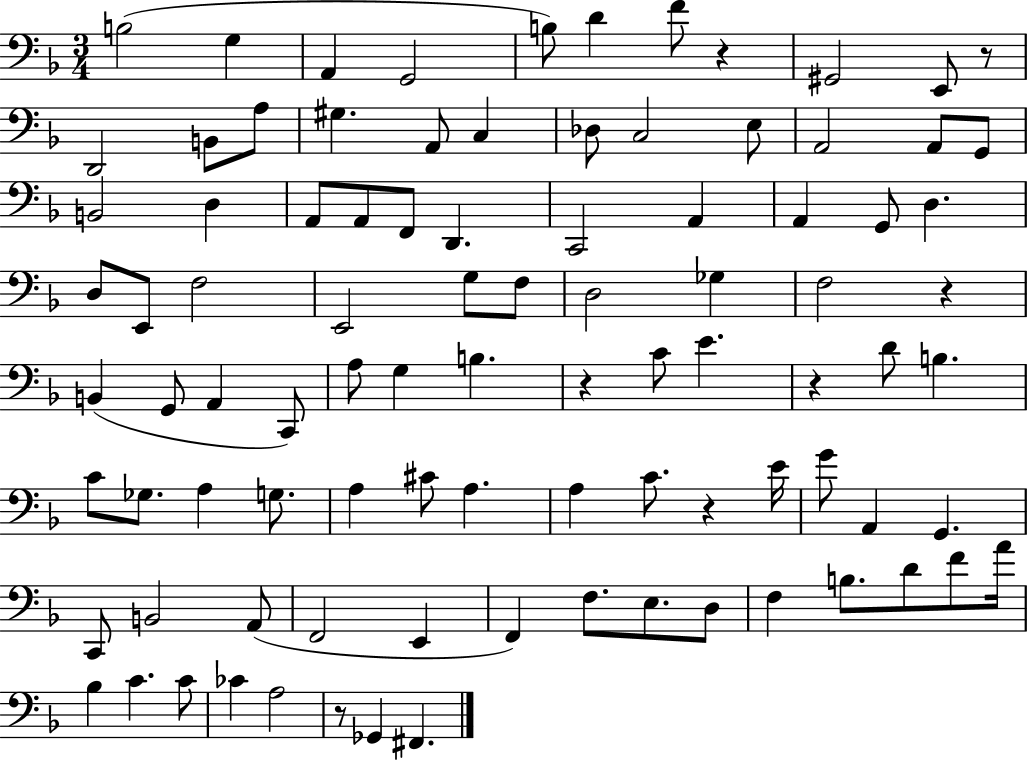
X:1
T:
M:3/4
L:1/8
K:F clef=bass
(=B,4 G,2 | A,,2 G,,4 | =B,) D2 F z2 | ^G,,4 E,, z |
D,,4 =B,, A, | ^G,3 A,, C,2 | _D, C,4 E, | A,,4 A,, G,, |
=B,,4 D,2 | A,, A,, F,, D,,3 | C,,4 A,,2 | A,,2 G,, D,3 |
D, E,, F,4 | E,,4 G, F, | D,4 _G,2 | F,4 z2 |
(=B,,2 G,, A,,2 C,,) | A, G,2 =B,3 | z2 C E3 | z2 D =B,3 |
C _G,3/2 A,2 =G,3/2 | A,2 ^C A,3 | A,2 C3/2 z2 E/2 | G A,,2 G,,3 |
C,, =B,,4 (A,, | F,,4 E,,2 | F,,2) F,3/2 E,3/2 D, | F,2 =B,3/2 D F A/2 |
B,2 C3 C | _C2 A,4 | z _G,,2 ^F,,3 |]